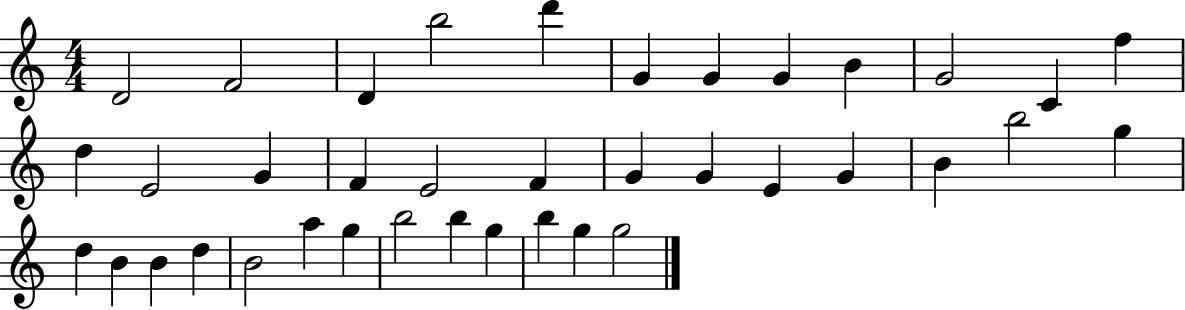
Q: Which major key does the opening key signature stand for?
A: C major